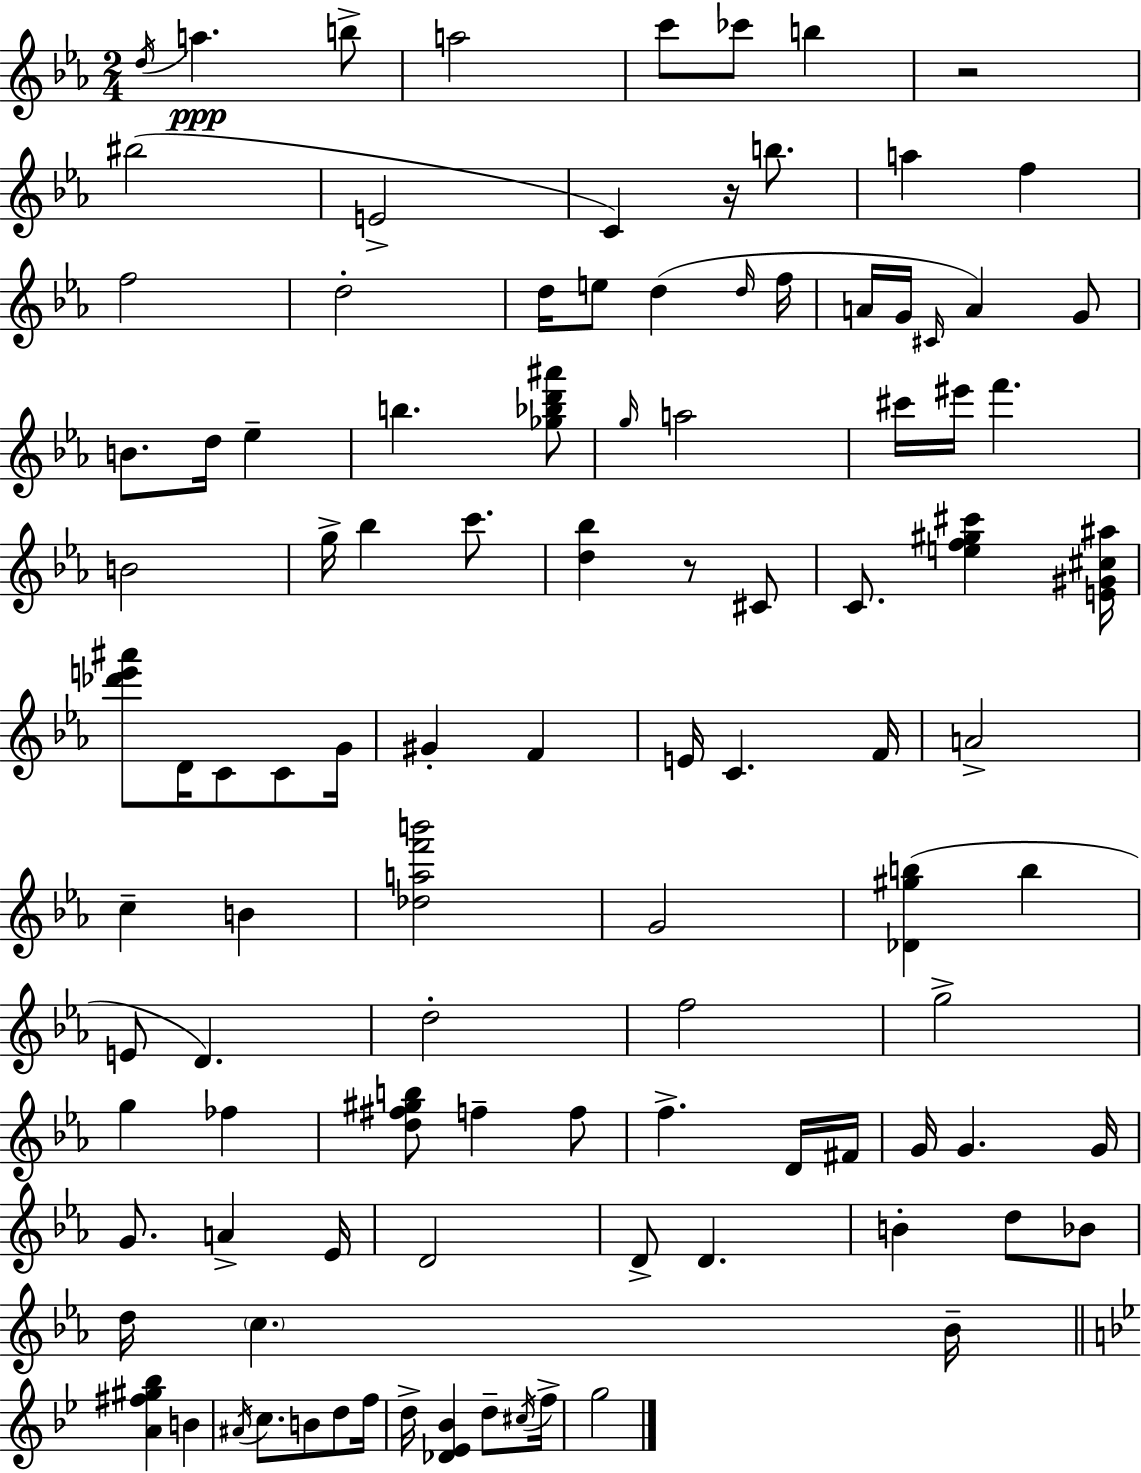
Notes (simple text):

{D5/s} A5/q. B5/e A5/h C6/e Cb6/e B5/q R/h B#5/h E4/h C4/q R/s B5/e. A5/q F5/q F5/h D5/h D5/s E5/e D5/q {D5/s} F5/s A4/s G4/s {C#4/s} A4/q G4/e B4/e. D5/s Eb5/q B5/q. [Gb5,Bb5,D6,A#6]/e {G5/s} A5/h C#6/s E#6/s F6/q. B4/h G5/s Bb5/q C6/e. [D5,Bb5]/q R/e C#4/e C4/e. [E5,F5,G#5,C#6]/q [E4,G#4,C#5,A#5]/s [Db6,E6,A#6]/e D4/s C4/e C4/e G4/s G#4/q F4/q E4/s C4/q. F4/s A4/h C5/q B4/q [Db5,A5,F6,B6]/h G4/h [Db4,G#5,B5]/q B5/q E4/e D4/q. D5/h F5/h G5/h G5/q Fb5/q [D5,F#5,G#5,B5]/e F5/q F5/e F5/q. D4/s F#4/s G4/s G4/q. G4/s G4/e. A4/q Eb4/s D4/h D4/e D4/q. B4/q D5/e Bb4/e D5/s C5/q. Bb4/s [A4,F#5,G#5,Bb5]/q B4/q {A#4/s} C5/e. B4/e D5/e F5/s D5/s [Db4,Eb4,Bb4]/q D5/e {C#5/s} F5/s G5/h